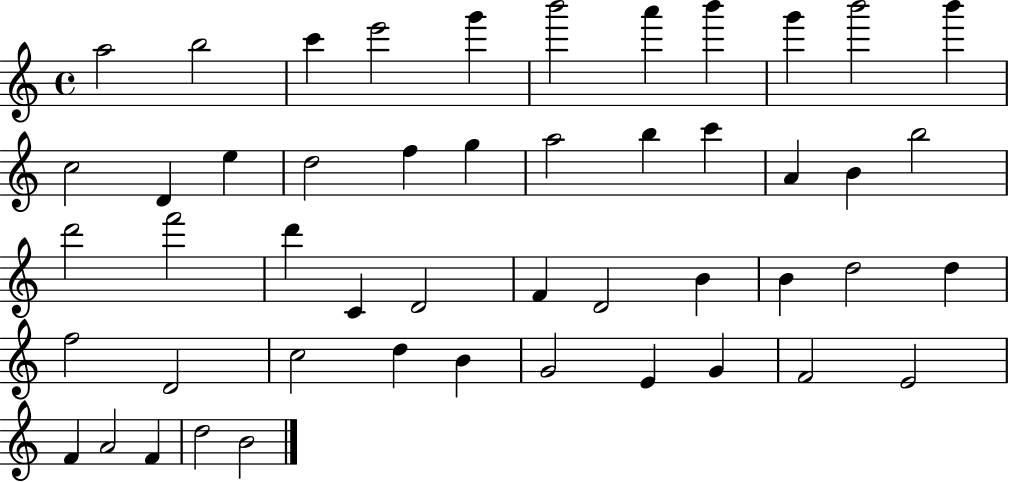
A5/h B5/h C6/q E6/h G6/q B6/h A6/q B6/q G6/q B6/h B6/q C5/h D4/q E5/q D5/h F5/q G5/q A5/h B5/q C6/q A4/q B4/q B5/h D6/h F6/h D6/q C4/q D4/h F4/q D4/h B4/q B4/q D5/h D5/q F5/h D4/h C5/h D5/q B4/q G4/h E4/q G4/q F4/h E4/h F4/q A4/h F4/q D5/h B4/h